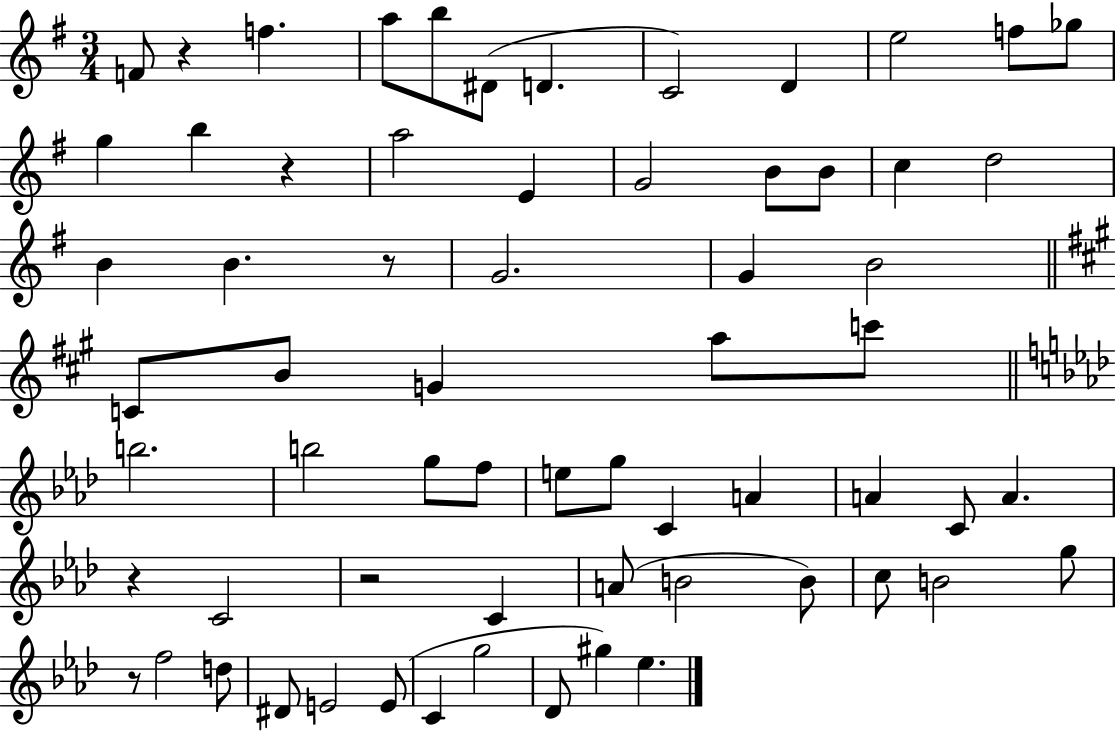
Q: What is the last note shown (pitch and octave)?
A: Eb5